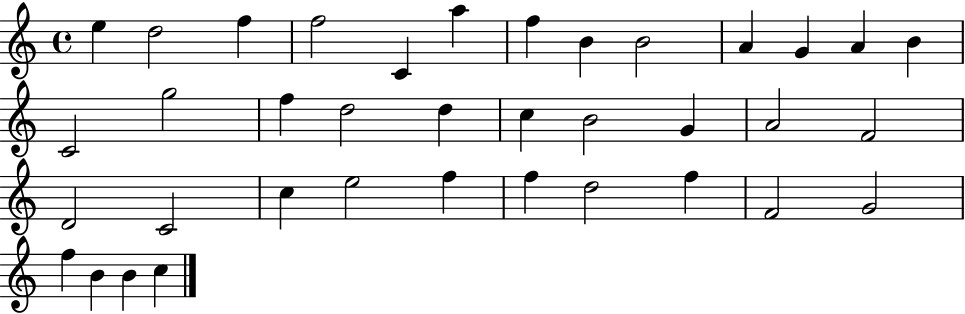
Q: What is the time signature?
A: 4/4